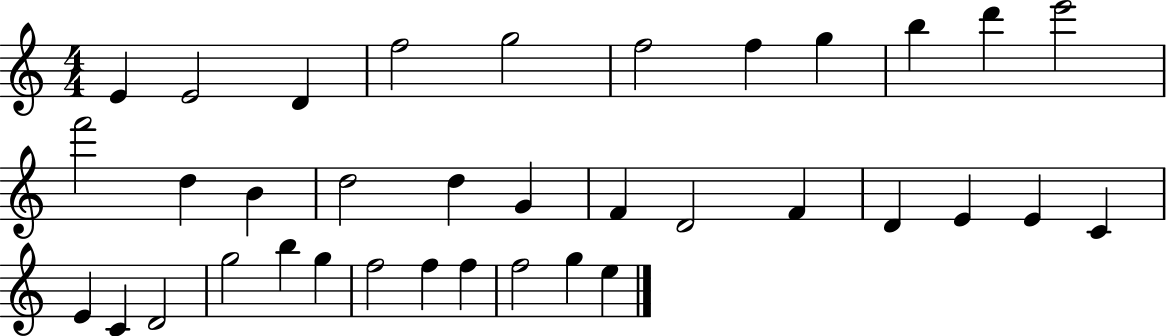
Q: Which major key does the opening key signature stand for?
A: C major